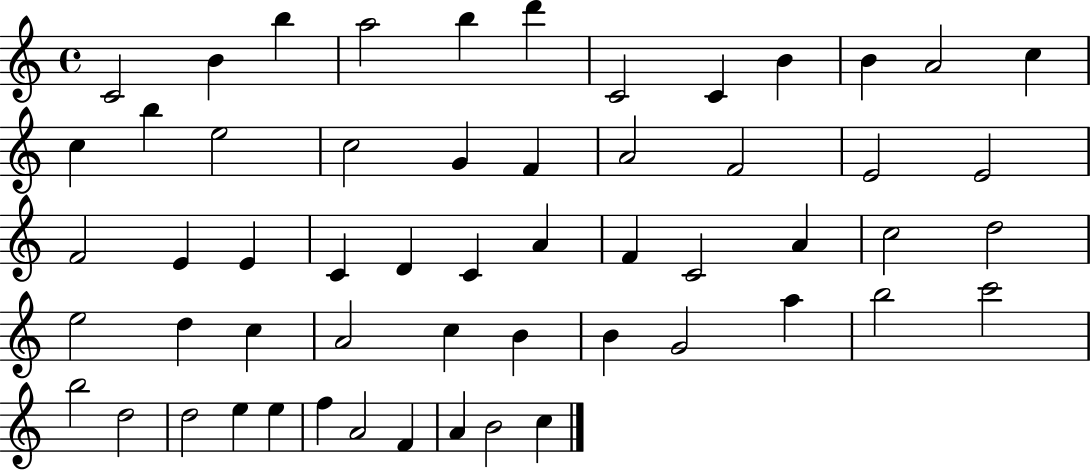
X:1
T:
M:C
L:1/8
K:C
C4 B2 b2 | a4 b2 d'2 | C4 C2 B2 | B2 A4 c2 |
c2 b2 e4 | c4 G2 F2 | A4 F4 | E4 E4 |
F4 E2 E2 | C2 D2 C2 A2 | F2 C4 A2 | c4 d4 |
e4 d2 c2 | A4 c2 B2 | B2 G4 a2 | b4 c'4 |
b4 d4 | d4 e2 e2 | f2 A4 F2 | A2 B4 c2 |]